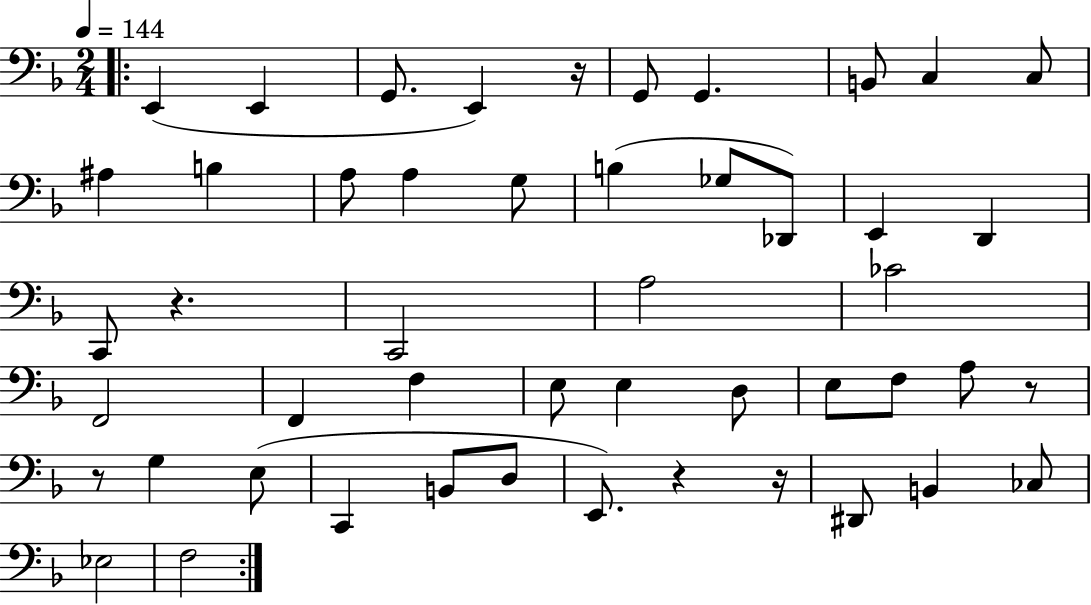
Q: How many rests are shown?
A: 6